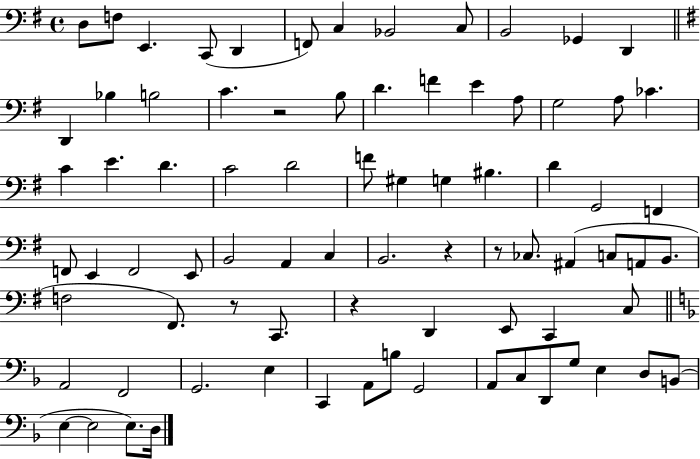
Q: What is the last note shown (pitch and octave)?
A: D3